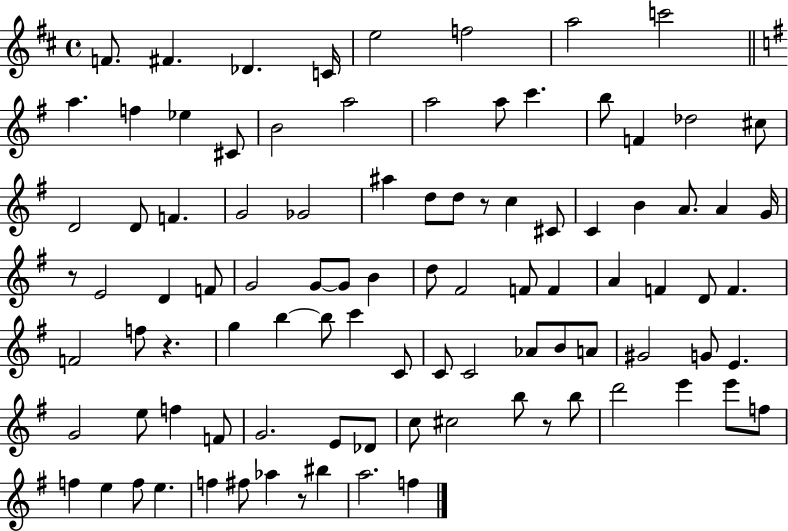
F4/e. F#4/q. Db4/q. C4/s E5/h F5/h A5/h C6/h A5/q. F5/q Eb5/q C#4/e B4/h A5/h A5/h A5/e C6/q. B5/e F4/q Db5/h C#5/e D4/h D4/e F4/q. G4/h Gb4/h A#5/q D5/e D5/e R/e C5/q C#4/e C4/q B4/q A4/e. A4/q G4/s R/e E4/h D4/q F4/e G4/h G4/e G4/e B4/q D5/e F#4/h F4/e F4/q A4/q F4/q D4/e F4/q. F4/h F5/e R/q. G5/q B5/q B5/e C6/q C4/e C4/e C4/h Ab4/e B4/e A4/e G#4/h G4/e E4/q. G4/h E5/e F5/q F4/e G4/h. E4/e Db4/e C5/e C#5/h B5/e R/e B5/e D6/h E6/q E6/e F5/e F5/q E5/q F5/e E5/q. F5/q F#5/e Ab5/q R/e B#5/q A5/h. F5/q